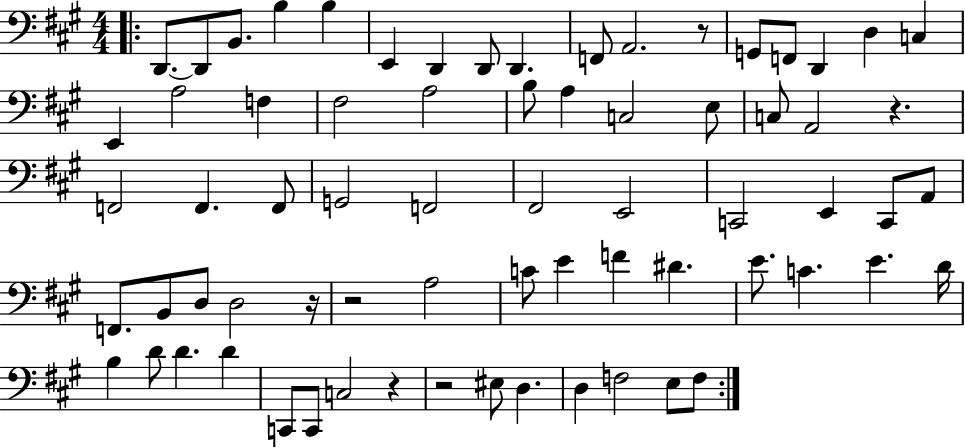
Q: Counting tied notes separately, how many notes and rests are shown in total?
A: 70